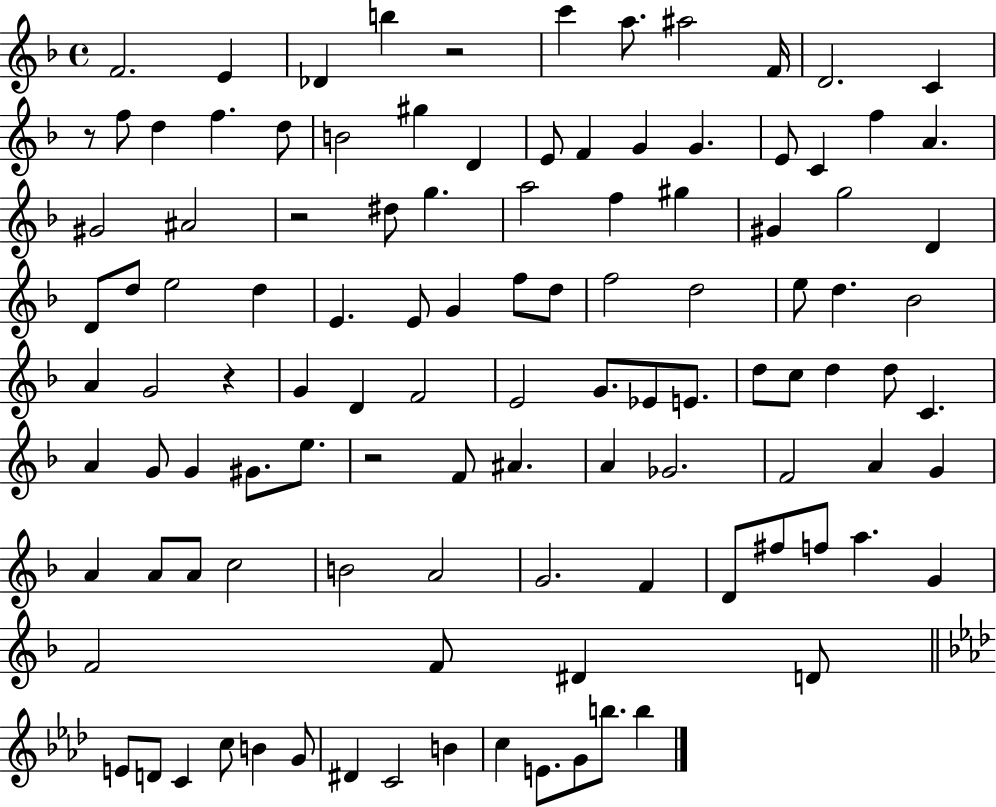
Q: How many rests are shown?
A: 5